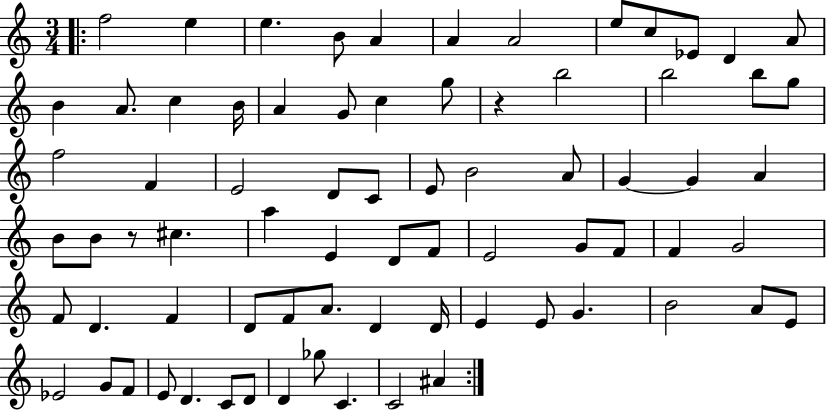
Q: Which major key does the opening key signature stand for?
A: C major